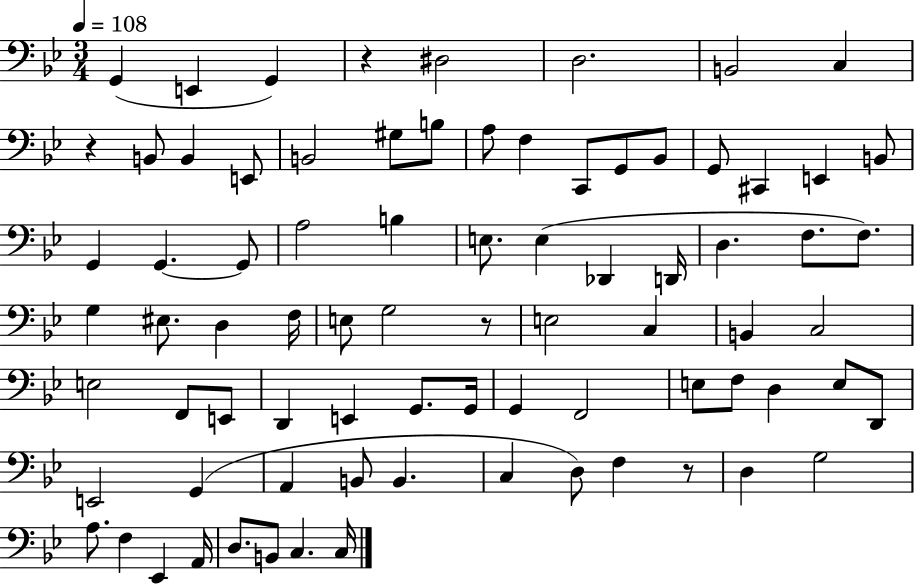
G2/q E2/q G2/q R/q D#3/h D3/h. B2/h C3/q R/q B2/e B2/q E2/e B2/h G#3/e B3/e A3/e F3/q C2/e G2/e Bb2/e G2/e C#2/q E2/q B2/e G2/q G2/q. G2/e A3/h B3/q E3/e. E3/q Db2/q D2/s D3/q. F3/e. F3/e. G3/q E#3/e. D3/q F3/s E3/e G3/h R/e E3/h C3/q B2/q C3/h E3/h F2/e E2/e D2/q E2/q G2/e. G2/s G2/q F2/h E3/e F3/e D3/q E3/e D2/e E2/h G2/q A2/q B2/e B2/q. C3/q D3/e F3/q R/e D3/q G3/h A3/e. F3/q Eb2/q A2/s D3/e. B2/e C3/q. C3/s